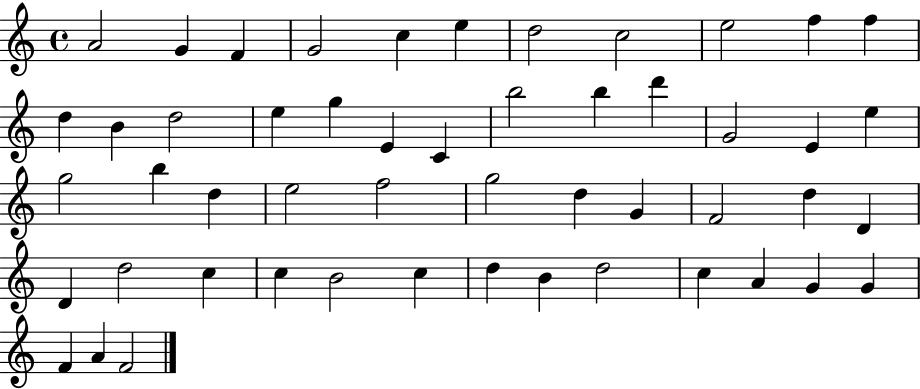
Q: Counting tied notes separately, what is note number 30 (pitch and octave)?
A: G5